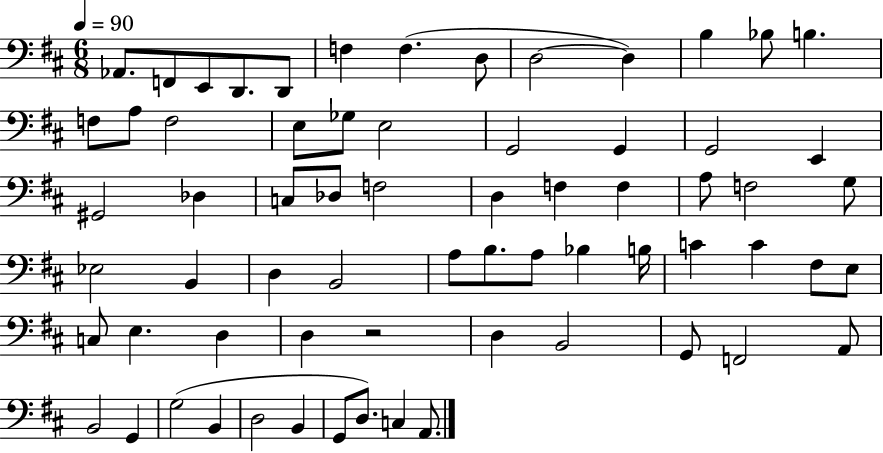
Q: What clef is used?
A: bass